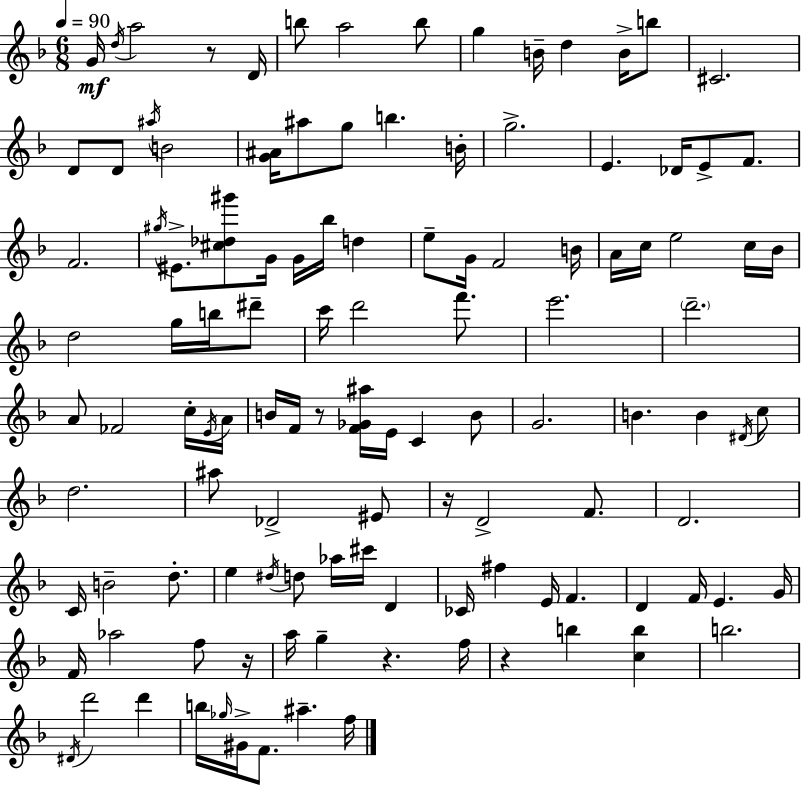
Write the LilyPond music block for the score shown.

{
  \clef treble
  \numericTimeSignature
  \time 6/8
  \key d \minor
  \tempo 4 = 90
  g'16\mf \acciaccatura { d''16 } a''2 r8 d'16 | b''8 a''2 b''8 | g''4 b'16-- d''4 b'16-> b''8 | cis'2. | \break d'8 d'8 \acciaccatura { ais''16 } b'2 | <g' ais'>16 ais''8 g''8 b''4. b'16-. | g''2.-> | e'4. des'16 e'8-> f'8. | \break f'2. | \acciaccatura { gis''16 } eis'8.-> <cis'' des'' gis'''>8 g'16 g'16 bes''16 d''4 | e''8-- g'16 f'2 b'16 | a'16 c''16 e''2 c''16 bes'16 | \break d''2 g''16 b''16 dis'''8-- | c'''16 d'''2 f'''8. | e'''2. | \parenthesize d'''2.-- | \break a'8 fes'2 c''16-. \acciaccatura { e'16 } a'16 | b'16 f'16 r8 <f' ges' ais''>16 e'16 c'4 b'8 | g'2. | b'4. b'4 \acciaccatura { dis'16 } c''8 | \break d''2. | ais''8 des'2-> eis'8 | r16 d'2-> f'8. | d'2. | \break c'16 b'2-- d''8.-. | e''4 \acciaccatura { dis''16 } d''8 aes''16 cis'''16 d'4 | ces'16 fis''4 e'16 f'4. | d'4 f'16 e'4. g'16 | \break f'16 aes''2 f''8 r16 | a''16 g''4-- r4. f''16 | r4 b''4 <c'' b''>4 | b''2. | \break \acciaccatura { dis'16 } d'''2 d'''4 | b''16 \grace { ges''16 } gis'16-> f'8. ais''4.-- f''16 | \bar "|."
}